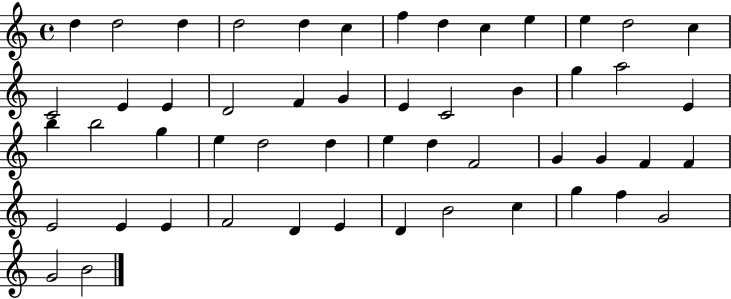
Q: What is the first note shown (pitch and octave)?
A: D5